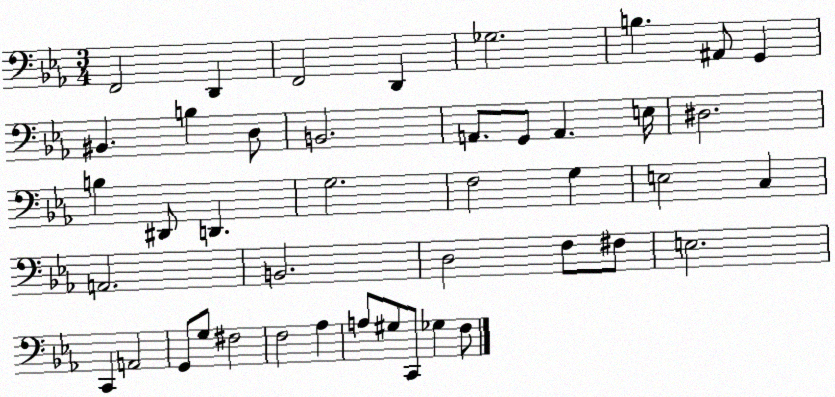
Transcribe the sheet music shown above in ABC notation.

X:1
T:
M:3/4
L:1/8
K:Eb clef=bass
F,,4 D,,2 | F,,4 D,,2 | _G,6 | =B,3 ^A,, G,,2 |
^B,,3 =B,2 D, | =B,,6 | =A,,3/2 G,, =A,,3 =E,/2 | ^D,6 |
=B,2 ^D,, =D,,3 | G,6 | F,4 G,2 | =E,4 C,2 |
=A,,6 | =B,,6 | D,4 F, ^F, | =E,6 |
C,,2 =A,,4 | G,, G, ^F,4 | F,4 A,2 | =A, ^G, C,, _G,2 F, |]